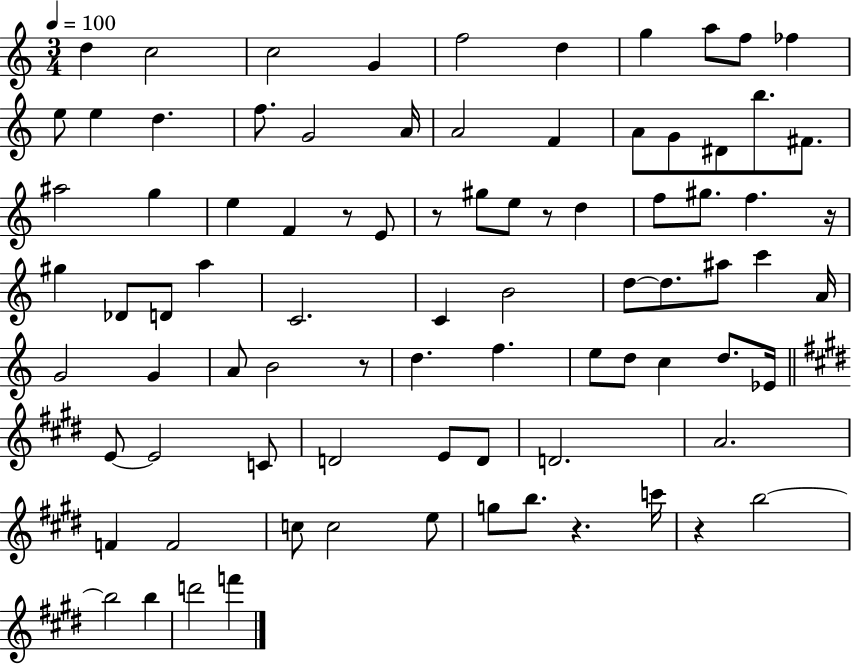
{
  \clef treble
  \numericTimeSignature
  \time 3/4
  \key c \major
  \tempo 4 = 100
  d''4 c''2 | c''2 g'4 | f''2 d''4 | g''4 a''8 f''8 fes''4 | \break e''8 e''4 d''4. | f''8. g'2 a'16 | a'2 f'4 | a'8 g'8 dis'8 b''8. fis'8. | \break ais''2 g''4 | e''4 f'4 r8 e'8 | r8 gis''8 e''8 r8 d''4 | f''8 gis''8. f''4. r16 | \break gis''4 des'8 d'8 a''4 | c'2. | c'4 b'2 | d''8~ d''8. ais''8 c'''4 a'16 | \break g'2 g'4 | a'8 b'2 r8 | d''4. f''4. | e''8 d''8 c''4 d''8. ees'16 | \break \bar "||" \break \key e \major e'8~ e'2 c'8 | d'2 e'8 d'8 | d'2. | a'2. | \break f'4 f'2 | c''8 c''2 e''8 | g''8 b''8. r4. c'''16 | r4 b''2~ | \break b''2 b''4 | d'''2 f'''4 | \bar "|."
}